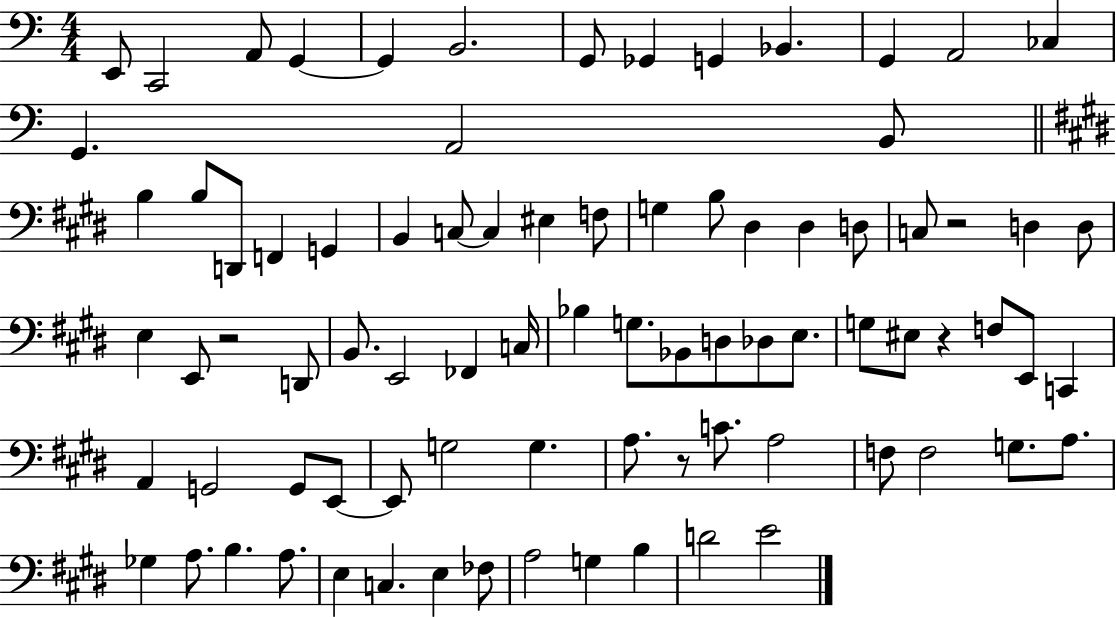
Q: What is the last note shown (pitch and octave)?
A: E4